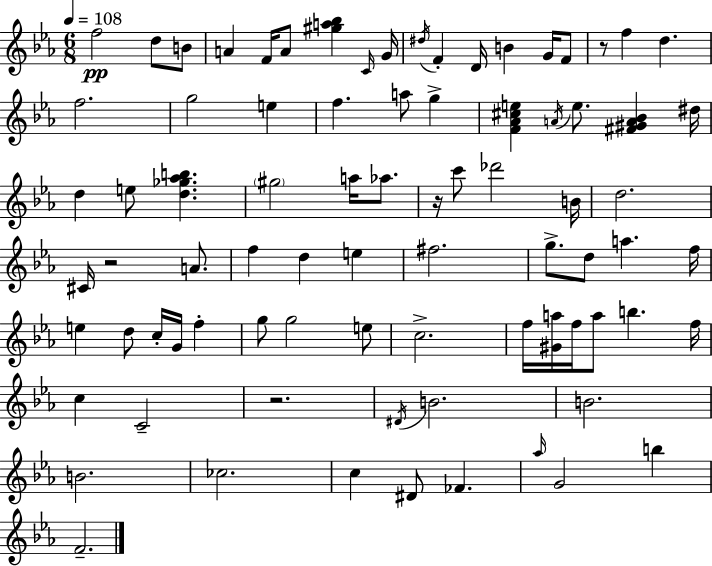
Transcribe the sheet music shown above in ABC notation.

X:1
T:
M:6/8
L:1/8
Q:1/4=108
K:Cm
!pp!f4 d =B | =A2 F/2 =A [^g=ab]2 {C/2} =G/2 | {/^d/2} .F2 =D/2 =B2 G/2 F | z f2 d3 |
f6 | g4 =e2 | f3 =a !accent!g2 | [FA^c=e]2 {/=A/2} =e3/2 [^F^G=AB]2 ^d/2 |
d2 =e [d_ga=b]3 | ^g4 =a/2 _a3/2 | z/2 c' _d'4 =B/2 | d6 |
^C/2 z4 =A3/2 | f2 d2 =e2 | ^f6 | !accent!g3/2 d =a3 f/2 |
=e2 d .c/2 G/2 .f2 | g g4 =e | !accent!c6 | f/2 [^G=a]/2 f/2 =a =b3 f/2 |
c2 !tenuto!C4 | z6 | {/^D/2} =B6 | =B6 |
=B6 | _c6 | c2 ^D _F3 | {a/2} G4 =b2 |
!tenuto!F6 |]